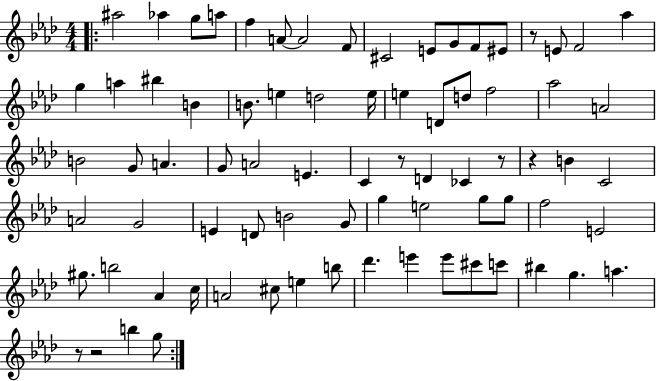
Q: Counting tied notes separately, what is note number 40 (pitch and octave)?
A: B4